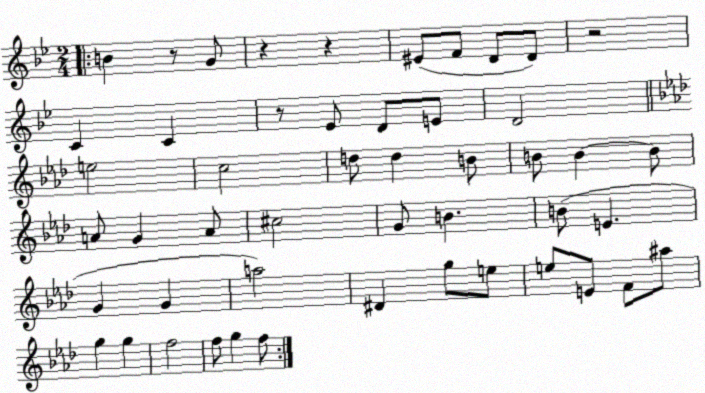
X:1
T:
M:2/4
L:1/8
K:Bb
|: =B2 z G | z2 z2 | (^E F D D) | z4 |
C2 C2 | z E D =E | D4 ||
K:Ab
=e4 | c4 | =d =d2 =B | =B =B2- =B |
=A G2 =A | ^c4 | G =B3 | (=B =E3 |
G2 G2 | =a4) | ^D2 g =e | =e =E F ^a |
g2 g2 | f4 | f g2 f :|